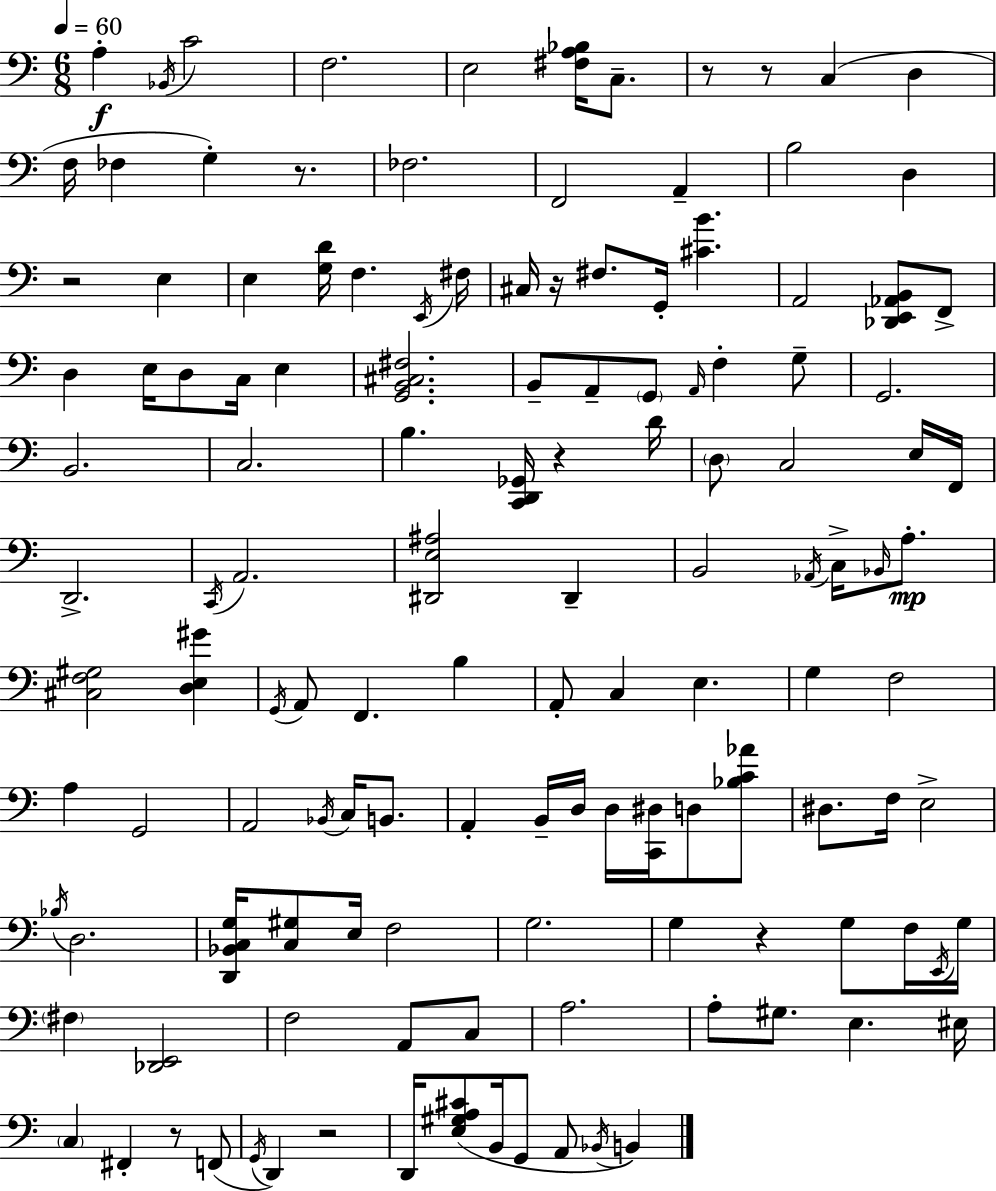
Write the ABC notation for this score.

X:1
T:
M:6/8
L:1/8
Q:1/4=60
K:C clef=bass
!f!.A,2 {/_B,,/2} C4 | F,6 | E,4 [^F,A,_B,]/2 !tenuto!C,3/2 | z z (C,2 D,2 |
F,/2 _F,2 .G,2) z3/2 | _F,6 | F,,4 !tenuto!A,,2 | B,4 D,2 |
z4 E,2 | E,2 [G,D]/2 F,3 {/E,,/2} ^F,/2 | ^C,/2 z/2 ^F,3/2 .G,,/2 [^CB]3 | A,,4 [_D,,E,,_A,,B,,] !accent!F,, |
D,2 E,/2 D, C,/2 E,2 | [G,,B,,^C,^F,]6 | !tenuto!B,, !tenuto!A,, G,, {A,,/2} .F,2 !tenuto!G, | G,,6 |
B,,6 | C,6 | B,3 [C,,D,,_G,,]/2 z2 D/2 | D, C,4 E,/2 F,,/2 |
!accent!D,,6 | {/C,,/2} A,,6 | [^D,,E,^A,]4 !tenuto!^D,,2 | B,,4 {/_A,,/2} !accent!C,/2 {_B,,/2} !mp!.=A,3/2 |
[^C,F,^G,]4 [D,E,^G]2 | {/G,,/2} A,, F,,3 B,2 | .A,, C,2 E,3 | G,2 F,4 |
A,2 G,,4 | A,,4 {/_B,,/2} C,/2 =B,,3/2 | .A,,2 !tenuto!B,,/2 D,/2 D,/2 [C,,^D,]/2 =D, [_B,C_A] | ^D,3/2 F,/2 !accent!E,4 |
{/_B,/2} D,6 | [D,,_B,,C,G,]/2 [C,^G,] E,/2 F,4 | G,6 | G,2 z2 G, F,/2 {/E,,/2} G,/2 |
^F,2 [_D,,E,,]4 | F,4 A,, C, | A,6 | .A, ^G,3/2 E,3 ^E,/2 |
C,2 .^F,,2 z (=F,, | {/G,,/2} D,,2) z4 | D,,/2 ([E,^G,A,^C] B,,/2 =G,, A,, {/_B,,/2} =B,,2) |]